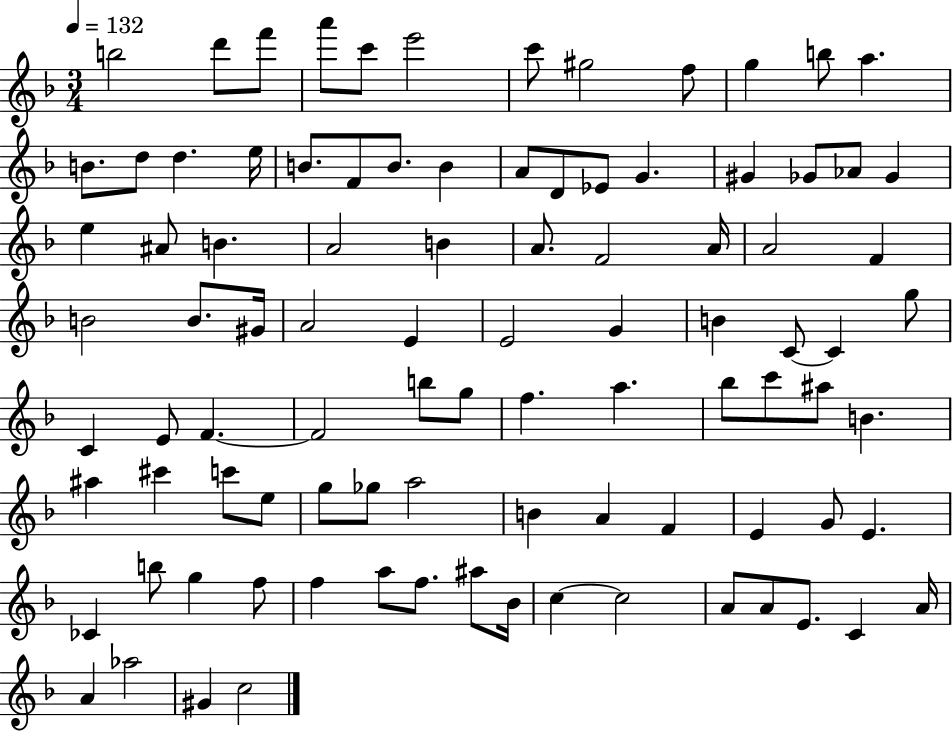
{
  \clef treble
  \numericTimeSignature
  \time 3/4
  \key f \major
  \tempo 4 = 132
  b''2 d'''8 f'''8 | a'''8 c'''8 e'''2 | c'''8 gis''2 f''8 | g''4 b''8 a''4. | \break b'8. d''8 d''4. e''16 | b'8. f'8 b'8. b'4 | a'8 d'8 ees'8 g'4. | gis'4 ges'8 aes'8 ges'4 | \break e''4 ais'8 b'4. | a'2 b'4 | a'8. f'2 a'16 | a'2 f'4 | \break b'2 b'8. gis'16 | a'2 e'4 | e'2 g'4 | b'4 c'8~ c'4 g''8 | \break c'4 e'8 f'4.~ | f'2 b''8 g''8 | f''4. a''4. | bes''8 c'''8 ais''8 b'4. | \break ais''4 cis'''4 c'''8 e''8 | g''8 ges''8 a''2 | b'4 a'4 f'4 | e'4 g'8 e'4. | \break ces'4 b''8 g''4 f''8 | f''4 a''8 f''8. ais''8 bes'16 | c''4~ c''2 | a'8 a'8 e'8. c'4 a'16 | \break a'4 aes''2 | gis'4 c''2 | \bar "|."
}